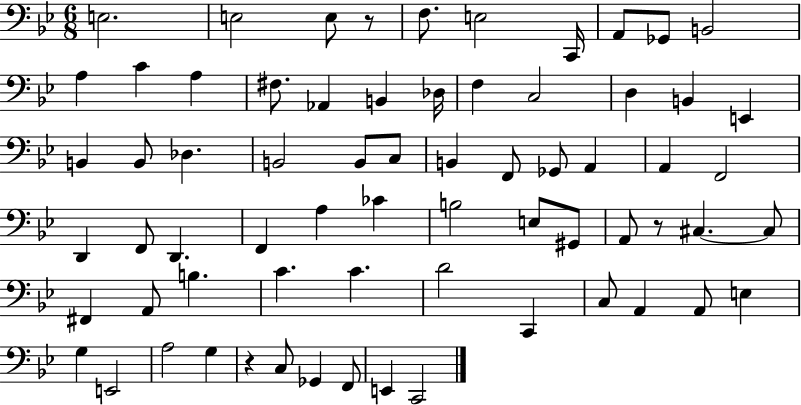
E3/h. E3/h E3/e R/e F3/e. E3/h C2/s A2/e Gb2/e B2/h A3/q C4/q A3/q F#3/e. Ab2/q B2/q Db3/s F3/q C3/h D3/q B2/q E2/q B2/q B2/e Db3/q. B2/h B2/e C3/e B2/q F2/e Gb2/e A2/q A2/q F2/h D2/q F2/e D2/q. F2/q A3/q Cb4/q B3/h E3/e G#2/e A2/e R/e C#3/q. C#3/e F#2/q A2/e B3/q. C4/q. C4/q. D4/h C2/q C3/e A2/q A2/e E3/q G3/q E2/h A3/h G3/q R/q C3/e Gb2/q F2/e E2/q C2/h